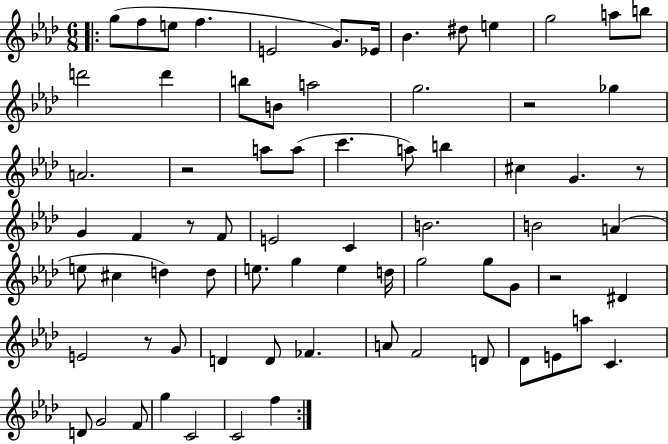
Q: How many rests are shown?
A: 6